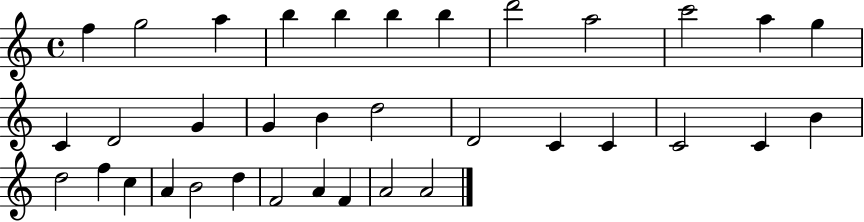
F5/q G5/h A5/q B5/q B5/q B5/q B5/q D6/h A5/h C6/h A5/q G5/q C4/q D4/h G4/q G4/q B4/q D5/h D4/h C4/q C4/q C4/h C4/q B4/q D5/h F5/q C5/q A4/q B4/h D5/q F4/h A4/q F4/q A4/h A4/h